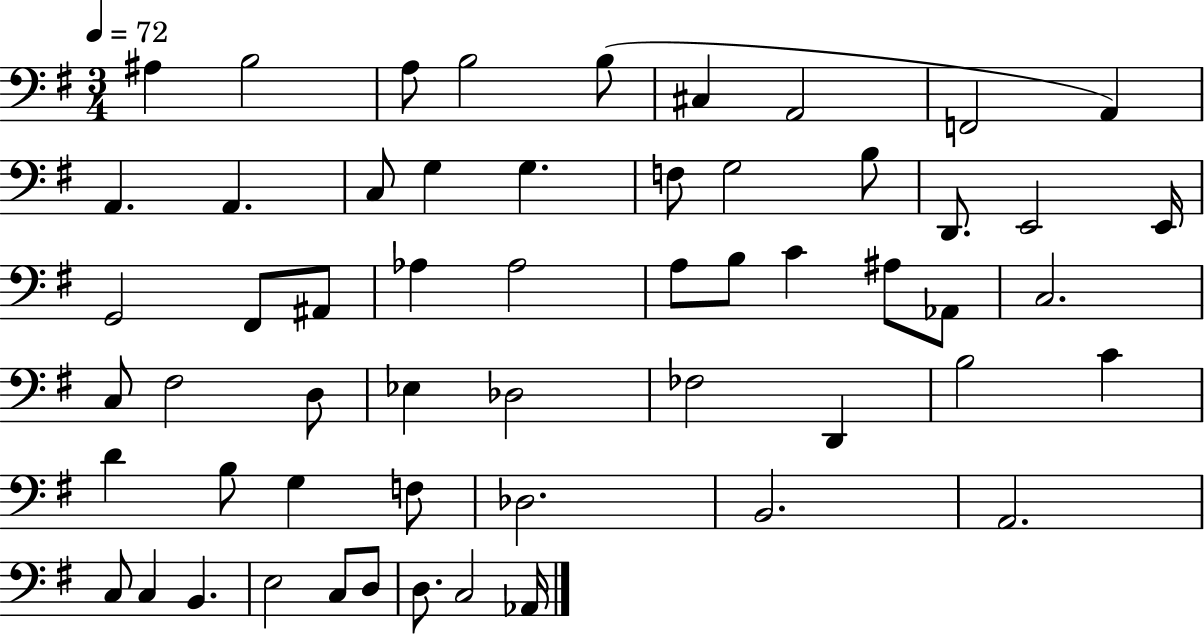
X:1
T:
M:3/4
L:1/8
Q:1/4=72
K:G clef=bass
^A,2 B,4 | A, B,4 (B, | ^C,2 A,,4 | =F,,4 A,,2) |
A,,3 A,,3 | C, G,2 G,3 | =F, G,4 B, | D,,3/2 E,,4 E,,/2 |
G,,4 F,, ^A,, | _A,2 _A,4 | A, B, C2 ^A, _A,, | C,6 |
C, F,4 D, | _E,2 _D,4 | _F,4 D,,2 | B,4 C2 |
D2 B, G,2 =F, | _D,6 | B,,6 | A,,6 |
C, C,2 B,,3 | E,4 C, D, | D,3/2 C,4 _A,,/2 |]